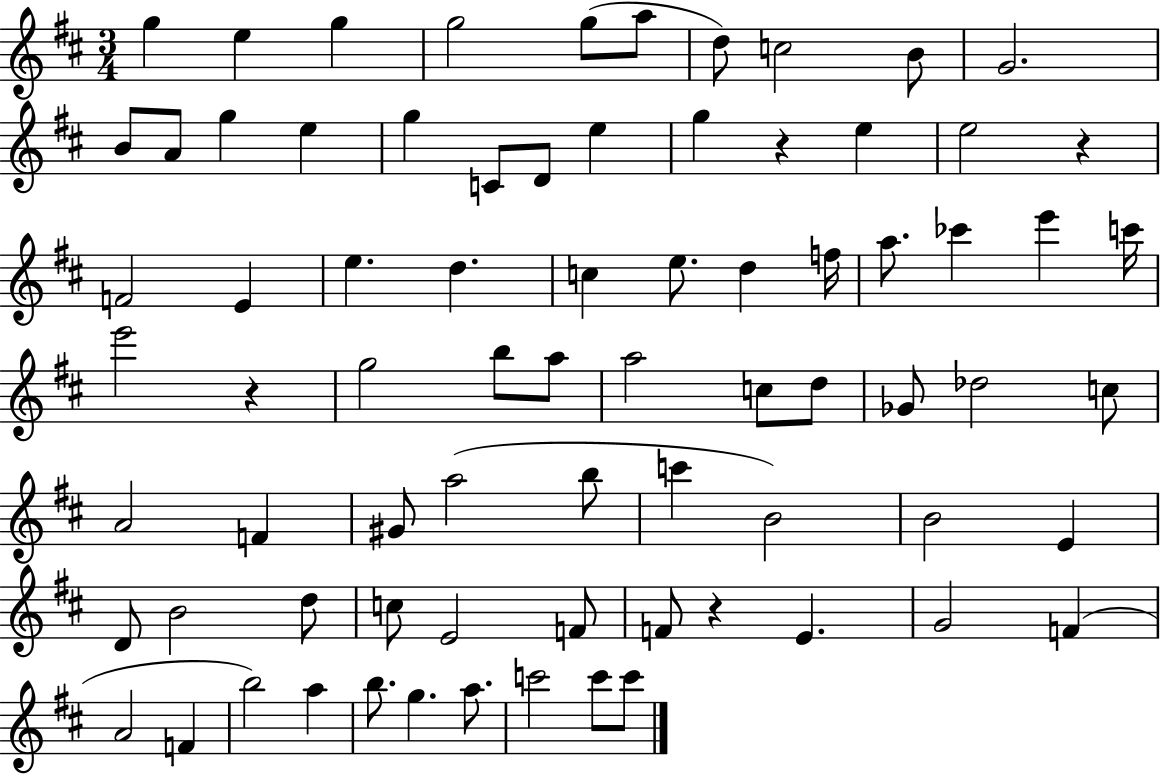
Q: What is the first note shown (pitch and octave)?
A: G5